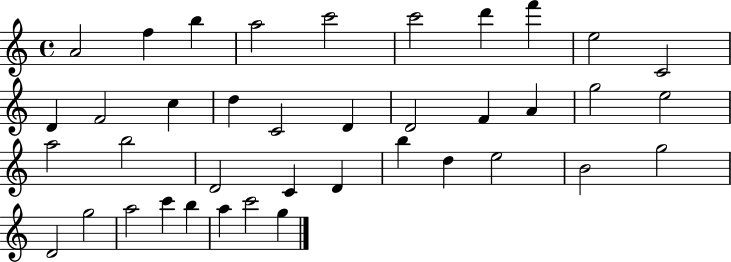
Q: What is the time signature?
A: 4/4